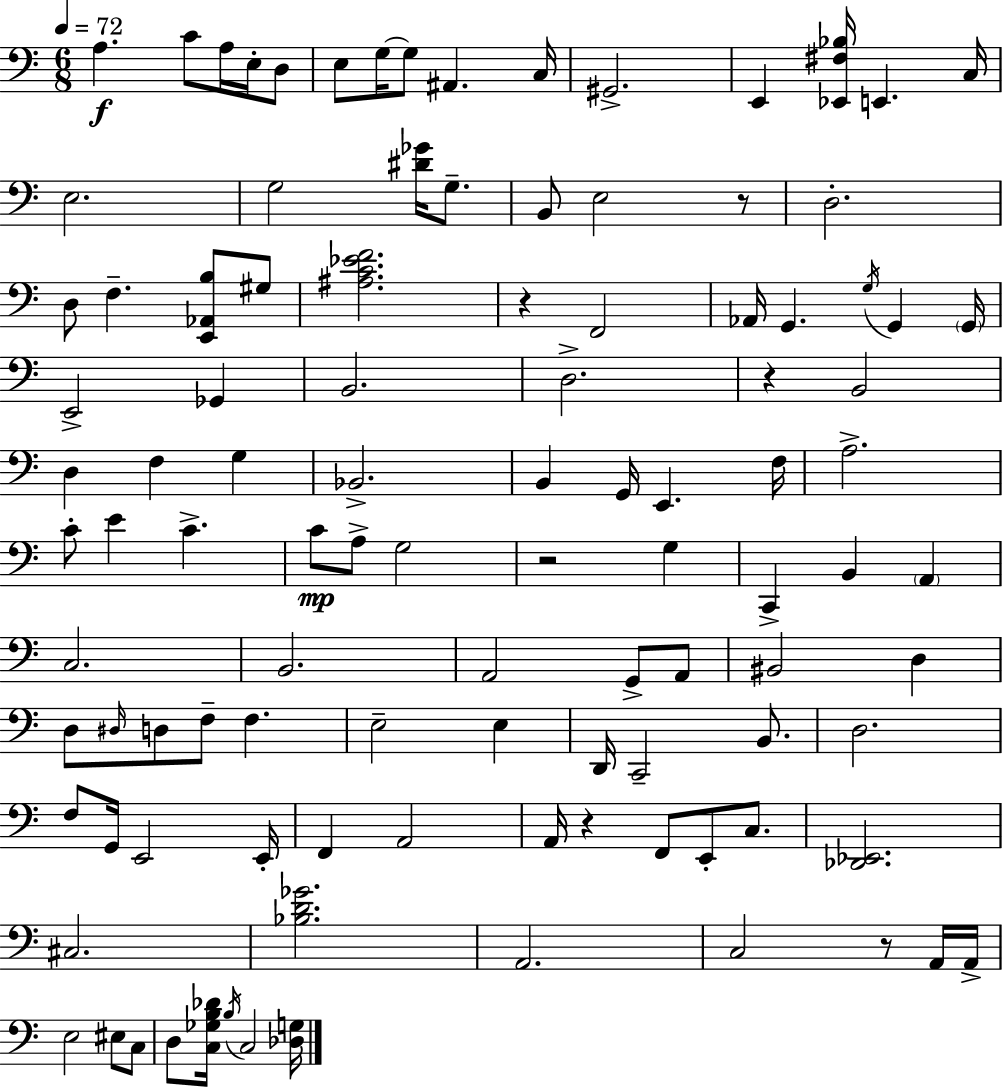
{
  \clef bass
  \numericTimeSignature
  \time 6/8
  \key c \major
  \tempo 4 = 72
  a4.\f c'8 a16 e16-. d8 | e8 g16~ g8 ais,4. c16 | gis,2.-> | e,4 <ees, fis bes>16 e,4. c16 | \break e2. | g2 <dis' ges'>16 g8.-- | b,8 e2 r8 | d2.-. | \break d8 f4.-- <e, aes, b>8 gis8 | <ais c' ees' f'>2. | r4 f,2 | aes,16 g,4. \acciaccatura { g16 } g,4 \parenthesize g,16 | \break e,2-> ges,4 | b,2. | d2.-> | r4 b,2 | \break d4 f4 g4 | bes,2.-> | b,4 g,16 e,4. f16 | a2.-> | \break c'8-. e'4 c'4.-> | c'8\mp a8-> g2 | r2 g4 | c,4-> b,4 \parenthesize a,4 | \break c2. | b,2. | a,2 g,8-> a,8 | bis,2 d4 | \break d8 \grace { dis16 } d8 f8-- f4. | e2-- e4 | d,16 c,2-- b,8. | d2. | \break f8 g,16 e,2 e,16-. | f,4 a,2 | a,16 r4 f,8 e,8-. c8. | <des, ees,>2. | \break cis2. | <bes d' ges'>2. | a,2. | c2 r8 a,16 a,16-> | \break e2 eis8 c8 | d8 <c ges b des'>16 \acciaccatura { b16 } c2 <des g>16 | \bar "|."
}